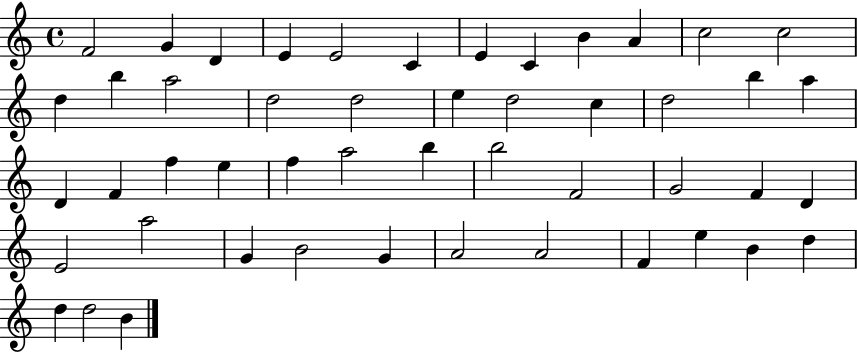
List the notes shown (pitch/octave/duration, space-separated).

F4/h G4/q D4/q E4/q E4/h C4/q E4/q C4/q B4/q A4/q C5/h C5/h D5/q B5/q A5/h D5/h D5/h E5/q D5/h C5/q D5/h B5/q A5/q D4/q F4/q F5/q E5/q F5/q A5/h B5/q B5/h F4/h G4/h F4/q D4/q E4/h A5/h G4/q B4/h G4/q A4/h A4/h F4/q E5/q B4/q D5/q D5/q D5/h B4/q